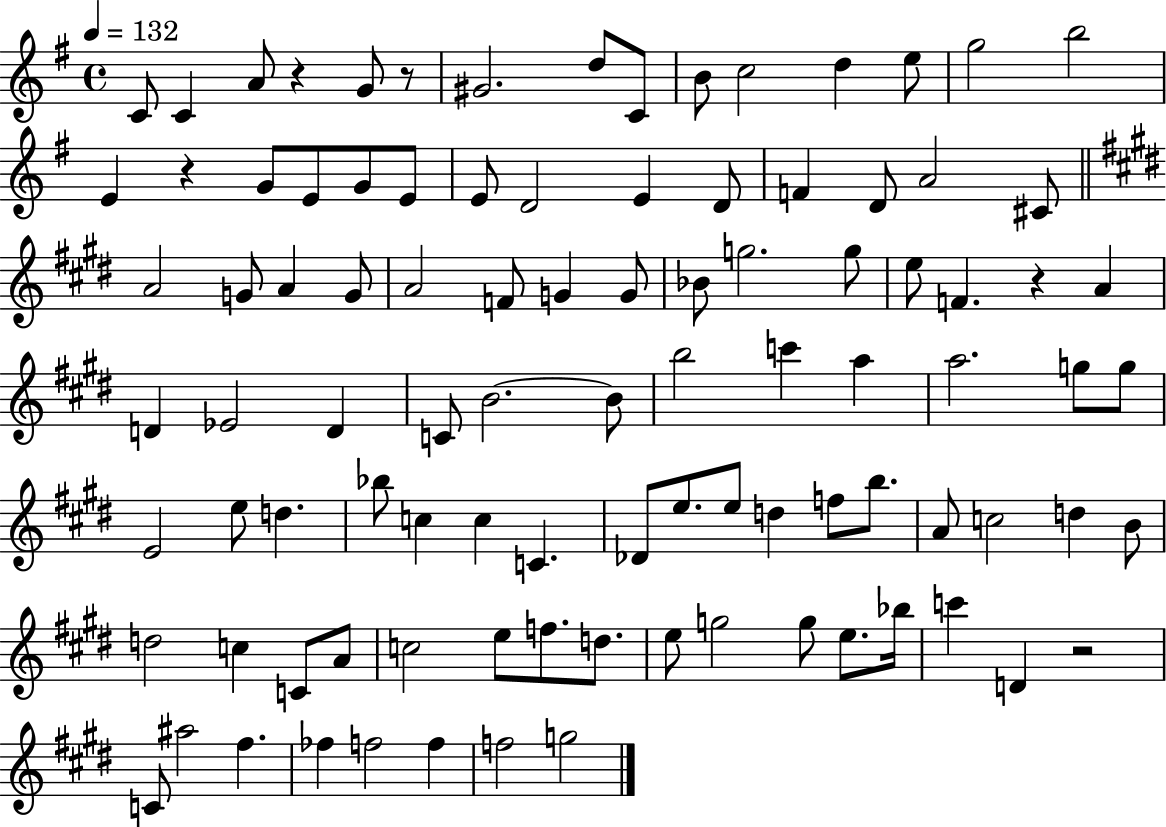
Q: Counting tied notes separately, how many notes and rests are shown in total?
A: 97